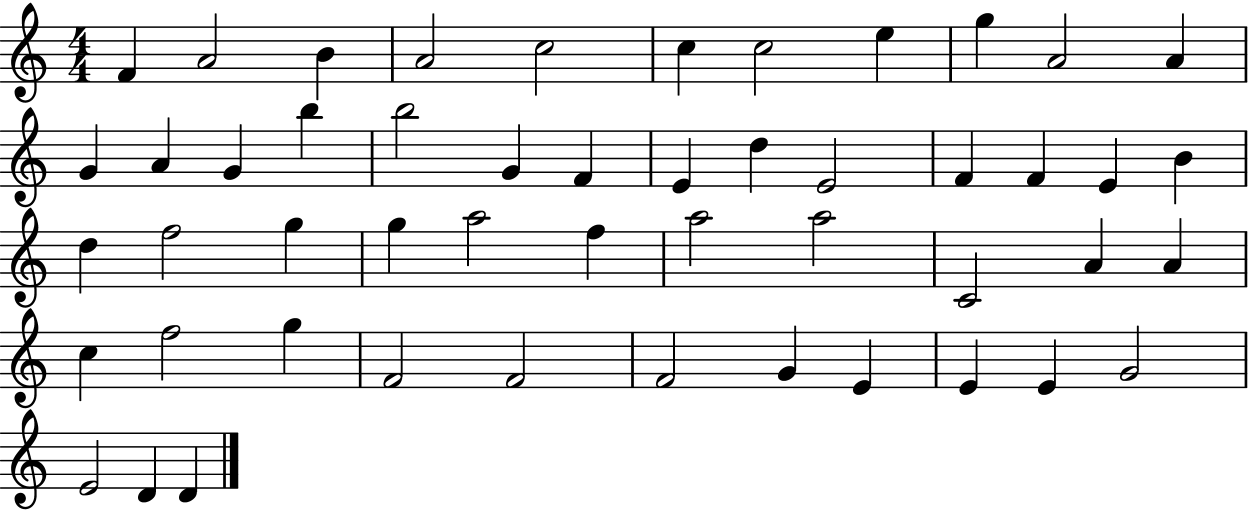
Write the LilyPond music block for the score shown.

{
  \clef treble
  \numericTimeSignature
  \time 4/4
  \key c \major
  f'4 a'2 b'4 | a'2 c''2 | c''4 c''2 e''4 | g''4 a'2 a'4 | \break g'4 a'4 g'4 b''4 | b''2 g'4 f'4 | e'4 d''4 e'2 | f'4 f'4 e'4 b'4 | \break d''4 f''2 g''4 | g''4 a''2 f''4 | a''2 a''2 | c'2 a'4 a'4 | \break c''4 f''2 g''4 | f'2 f'2 | f'2 g'4 e'4 | e'4 e'4 g'2 | \break e'2 d'4 d'4 | \bar "|."
}